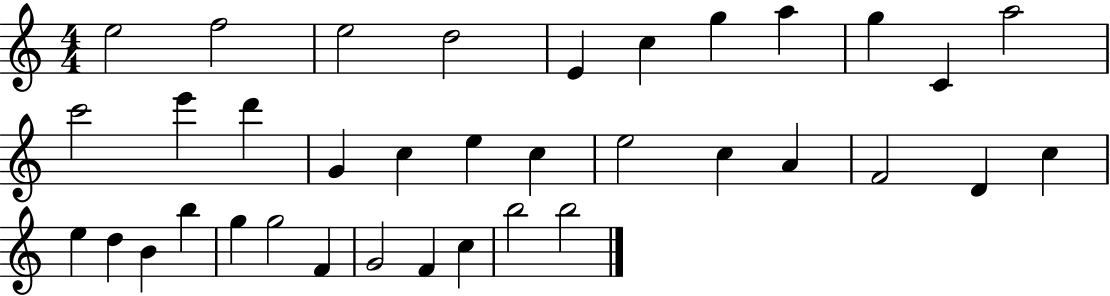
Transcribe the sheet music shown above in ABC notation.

X:1
T:
M:4/4
L:1/8
K:C
e4 f4 | e4 d4 | E2 c2 g2 a2 | g2 C2 a4 |
c'4 e'2 d'2 | G2 c2 e2 c2 | e4 c2 A2 | F4 D2 c2 |
e2 d2 B2 b2 | g2 g4 F2 | G4 F2 c2 | b4 b4 |]